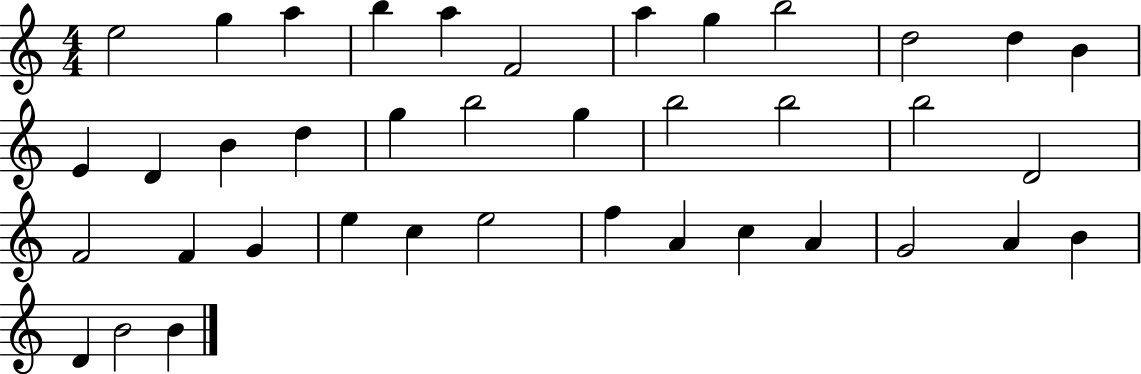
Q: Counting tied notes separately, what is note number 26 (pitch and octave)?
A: G4